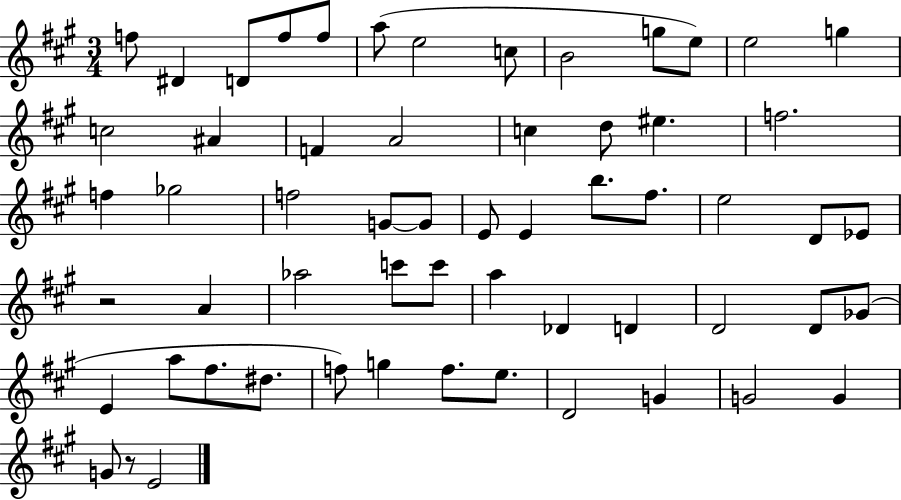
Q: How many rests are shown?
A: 2